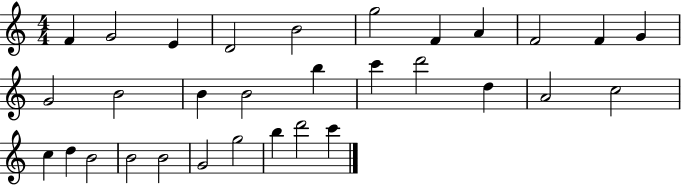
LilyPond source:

{
  \clef treble
  \numericTimeSignature
  \time 4/4
  \key c \major
  f'4 g'2 e'4 | d'2 b'2 | g''2 f'4 a'4 | f'2 f'4 g'4 | \break g'2 b'2 | b'4 b'2 b''4 | c'''4 d'''2 d''4 | a'2 c''2 | \break c''4 d''4 b'2 | b'2 b'2 | g'2 g''2 | b''4 d'''2 c'''4 | \break \bar "|."
}